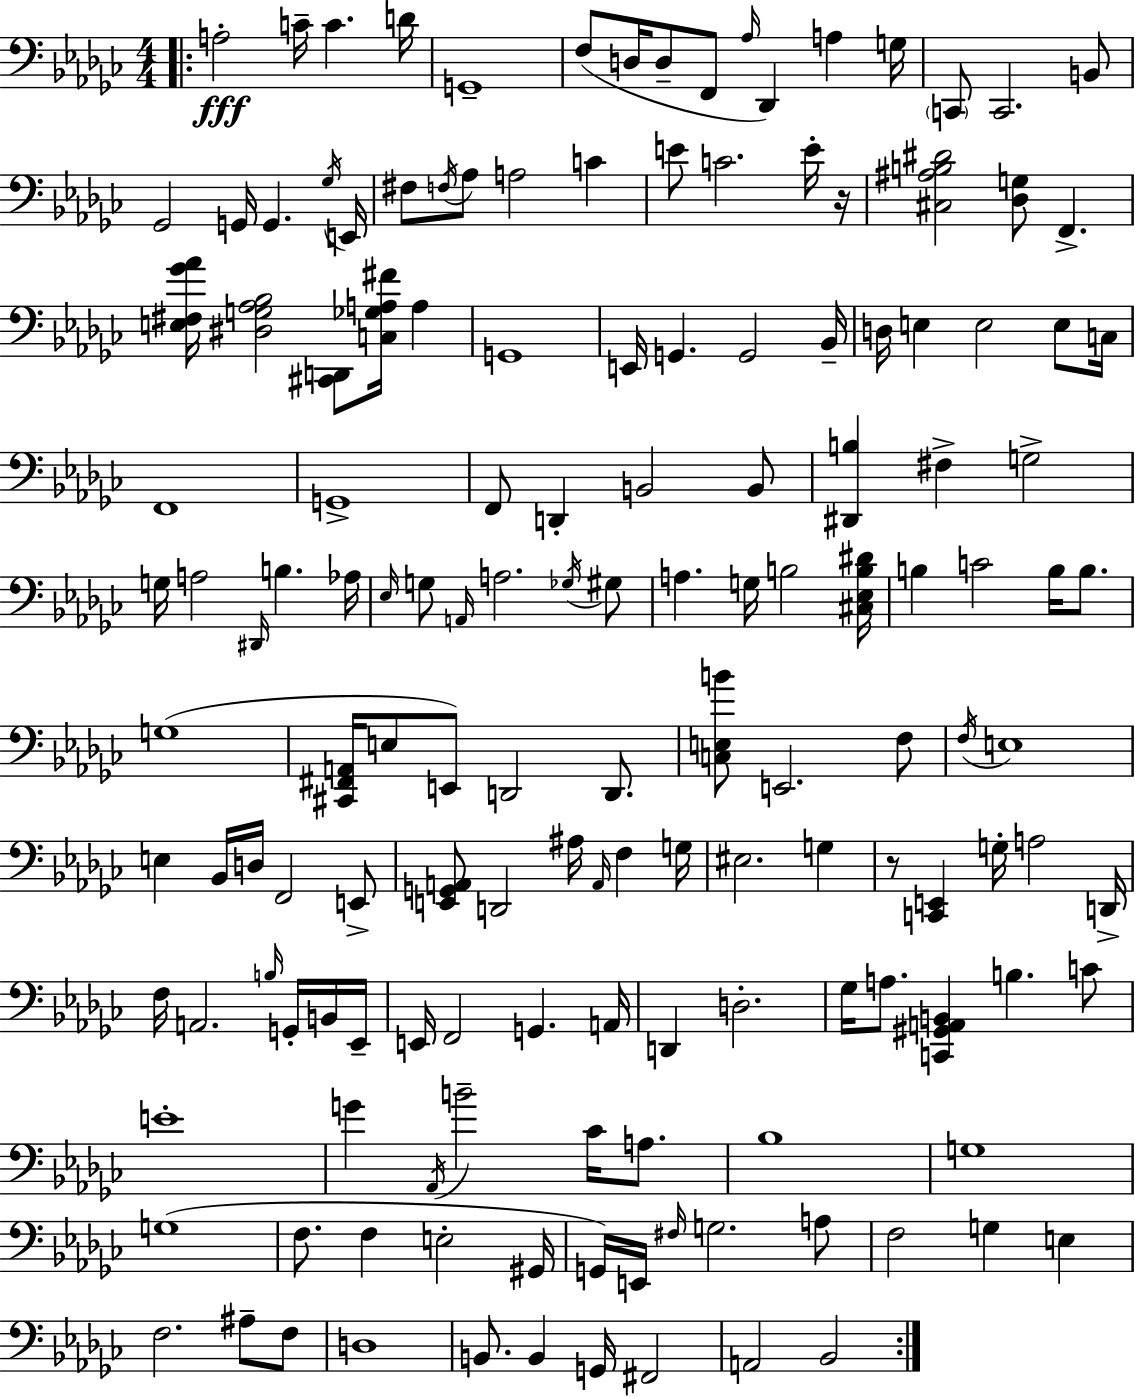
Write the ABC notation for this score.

X:1
T:
M:4/4
L:1/8
K:Ebm clef=bass
|: !fff!.=A,4 !tenuto!=C/2 =C3 =D/2 | !tenuto!=G,,8 | (F, =D,/2 !tenuto!=D, F,, {A,/2} _D,,2) =A,2 =G,/2 | =C,, =C,,6 =B,, |
G,,4 =G,,/2 =G,,3 {/_G,/2} =E,,/2 | ^F, {/=F,/2} A, =A,4 =C2 | =E =C6 .=E/2 z/2 | [^C,^A,=B,^D]4 [_D,=G,] !accent!F,,3 |
[=E,^F,GA]/2 [^D,=G,A,B,]4 [^C,,=D,,] [=C,_G,=A,^F]/2 =A,2 | =G,,8 | =E,,/2 =G,,3 =G,,4 !tenuto!B,,/2 | =D,/2 =E,2 =E,4 =E, =C,/2 |
F,,8 | !accent!=G,,8 | F,, .=D,,2 =B,,4 =B,, | [^D,,=B,]2 !accent!^F,2 !accent!=G,4 |
=G,/2 =A,4 {^D,,/2} =B,3 _A,/2 | {E,/2} =G, {=A,,/2} =A,6 {/_G,/2} ^G, | =A,3 =G,/2 =B,4 [^C,E,=B,^D]/2 | =B,2 =C4 =B,/2 =B,3/2 |
(=G,8 | [^C,,^F,,=A,,]/2 =E, =E,,) =D,,4 =D,,3/2 | [=C,=E,=B] =E,,6 F, | {/F,/2} =E,8 |
=E,2 B,,/2 =D,/2 F,,4 !accent!=E,, | [=E,,=G,,=A,,] =D,,4 ^A,/2 {=A,,/2} F,2 =G,/2 | ^E,6 =G,2 | z [=C,,=E,,]2 .=G,/2 =A,4 !accent!=D,,/2 |
F,/2 =A,,6 {=B,/2} .=G,,/2 =B,,/2 !tenuto!E,,/2 | =E,,/2 F,,4 =G,,3 =A,,/2 | =D,,2 .=D,6 | G,/2 =A,3/2 [=C,,^G,,=A,,=B,,]2 =B,3 =C |
.=E8 | =G2 {/A,,/2} !tenuto!=B4 C/2 =A,3/2 | B,8 | =G,8 |
(=G,8 | F,3/2 F,2 .=E,4 ^G,,/2 | =G,,/2) =E,,/2 {^F,/2} =G,6 =A, | F,4 =G,2 =E,2 |
F,6 !tenuto!^A, F, | =D,8 | =B,,3/2 =B,,2 =G,,/2 ^F,,4 | =A,,4 B,,4 :|